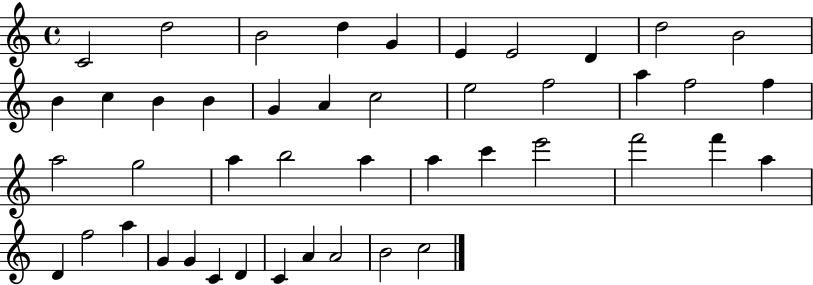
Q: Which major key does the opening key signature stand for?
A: C major